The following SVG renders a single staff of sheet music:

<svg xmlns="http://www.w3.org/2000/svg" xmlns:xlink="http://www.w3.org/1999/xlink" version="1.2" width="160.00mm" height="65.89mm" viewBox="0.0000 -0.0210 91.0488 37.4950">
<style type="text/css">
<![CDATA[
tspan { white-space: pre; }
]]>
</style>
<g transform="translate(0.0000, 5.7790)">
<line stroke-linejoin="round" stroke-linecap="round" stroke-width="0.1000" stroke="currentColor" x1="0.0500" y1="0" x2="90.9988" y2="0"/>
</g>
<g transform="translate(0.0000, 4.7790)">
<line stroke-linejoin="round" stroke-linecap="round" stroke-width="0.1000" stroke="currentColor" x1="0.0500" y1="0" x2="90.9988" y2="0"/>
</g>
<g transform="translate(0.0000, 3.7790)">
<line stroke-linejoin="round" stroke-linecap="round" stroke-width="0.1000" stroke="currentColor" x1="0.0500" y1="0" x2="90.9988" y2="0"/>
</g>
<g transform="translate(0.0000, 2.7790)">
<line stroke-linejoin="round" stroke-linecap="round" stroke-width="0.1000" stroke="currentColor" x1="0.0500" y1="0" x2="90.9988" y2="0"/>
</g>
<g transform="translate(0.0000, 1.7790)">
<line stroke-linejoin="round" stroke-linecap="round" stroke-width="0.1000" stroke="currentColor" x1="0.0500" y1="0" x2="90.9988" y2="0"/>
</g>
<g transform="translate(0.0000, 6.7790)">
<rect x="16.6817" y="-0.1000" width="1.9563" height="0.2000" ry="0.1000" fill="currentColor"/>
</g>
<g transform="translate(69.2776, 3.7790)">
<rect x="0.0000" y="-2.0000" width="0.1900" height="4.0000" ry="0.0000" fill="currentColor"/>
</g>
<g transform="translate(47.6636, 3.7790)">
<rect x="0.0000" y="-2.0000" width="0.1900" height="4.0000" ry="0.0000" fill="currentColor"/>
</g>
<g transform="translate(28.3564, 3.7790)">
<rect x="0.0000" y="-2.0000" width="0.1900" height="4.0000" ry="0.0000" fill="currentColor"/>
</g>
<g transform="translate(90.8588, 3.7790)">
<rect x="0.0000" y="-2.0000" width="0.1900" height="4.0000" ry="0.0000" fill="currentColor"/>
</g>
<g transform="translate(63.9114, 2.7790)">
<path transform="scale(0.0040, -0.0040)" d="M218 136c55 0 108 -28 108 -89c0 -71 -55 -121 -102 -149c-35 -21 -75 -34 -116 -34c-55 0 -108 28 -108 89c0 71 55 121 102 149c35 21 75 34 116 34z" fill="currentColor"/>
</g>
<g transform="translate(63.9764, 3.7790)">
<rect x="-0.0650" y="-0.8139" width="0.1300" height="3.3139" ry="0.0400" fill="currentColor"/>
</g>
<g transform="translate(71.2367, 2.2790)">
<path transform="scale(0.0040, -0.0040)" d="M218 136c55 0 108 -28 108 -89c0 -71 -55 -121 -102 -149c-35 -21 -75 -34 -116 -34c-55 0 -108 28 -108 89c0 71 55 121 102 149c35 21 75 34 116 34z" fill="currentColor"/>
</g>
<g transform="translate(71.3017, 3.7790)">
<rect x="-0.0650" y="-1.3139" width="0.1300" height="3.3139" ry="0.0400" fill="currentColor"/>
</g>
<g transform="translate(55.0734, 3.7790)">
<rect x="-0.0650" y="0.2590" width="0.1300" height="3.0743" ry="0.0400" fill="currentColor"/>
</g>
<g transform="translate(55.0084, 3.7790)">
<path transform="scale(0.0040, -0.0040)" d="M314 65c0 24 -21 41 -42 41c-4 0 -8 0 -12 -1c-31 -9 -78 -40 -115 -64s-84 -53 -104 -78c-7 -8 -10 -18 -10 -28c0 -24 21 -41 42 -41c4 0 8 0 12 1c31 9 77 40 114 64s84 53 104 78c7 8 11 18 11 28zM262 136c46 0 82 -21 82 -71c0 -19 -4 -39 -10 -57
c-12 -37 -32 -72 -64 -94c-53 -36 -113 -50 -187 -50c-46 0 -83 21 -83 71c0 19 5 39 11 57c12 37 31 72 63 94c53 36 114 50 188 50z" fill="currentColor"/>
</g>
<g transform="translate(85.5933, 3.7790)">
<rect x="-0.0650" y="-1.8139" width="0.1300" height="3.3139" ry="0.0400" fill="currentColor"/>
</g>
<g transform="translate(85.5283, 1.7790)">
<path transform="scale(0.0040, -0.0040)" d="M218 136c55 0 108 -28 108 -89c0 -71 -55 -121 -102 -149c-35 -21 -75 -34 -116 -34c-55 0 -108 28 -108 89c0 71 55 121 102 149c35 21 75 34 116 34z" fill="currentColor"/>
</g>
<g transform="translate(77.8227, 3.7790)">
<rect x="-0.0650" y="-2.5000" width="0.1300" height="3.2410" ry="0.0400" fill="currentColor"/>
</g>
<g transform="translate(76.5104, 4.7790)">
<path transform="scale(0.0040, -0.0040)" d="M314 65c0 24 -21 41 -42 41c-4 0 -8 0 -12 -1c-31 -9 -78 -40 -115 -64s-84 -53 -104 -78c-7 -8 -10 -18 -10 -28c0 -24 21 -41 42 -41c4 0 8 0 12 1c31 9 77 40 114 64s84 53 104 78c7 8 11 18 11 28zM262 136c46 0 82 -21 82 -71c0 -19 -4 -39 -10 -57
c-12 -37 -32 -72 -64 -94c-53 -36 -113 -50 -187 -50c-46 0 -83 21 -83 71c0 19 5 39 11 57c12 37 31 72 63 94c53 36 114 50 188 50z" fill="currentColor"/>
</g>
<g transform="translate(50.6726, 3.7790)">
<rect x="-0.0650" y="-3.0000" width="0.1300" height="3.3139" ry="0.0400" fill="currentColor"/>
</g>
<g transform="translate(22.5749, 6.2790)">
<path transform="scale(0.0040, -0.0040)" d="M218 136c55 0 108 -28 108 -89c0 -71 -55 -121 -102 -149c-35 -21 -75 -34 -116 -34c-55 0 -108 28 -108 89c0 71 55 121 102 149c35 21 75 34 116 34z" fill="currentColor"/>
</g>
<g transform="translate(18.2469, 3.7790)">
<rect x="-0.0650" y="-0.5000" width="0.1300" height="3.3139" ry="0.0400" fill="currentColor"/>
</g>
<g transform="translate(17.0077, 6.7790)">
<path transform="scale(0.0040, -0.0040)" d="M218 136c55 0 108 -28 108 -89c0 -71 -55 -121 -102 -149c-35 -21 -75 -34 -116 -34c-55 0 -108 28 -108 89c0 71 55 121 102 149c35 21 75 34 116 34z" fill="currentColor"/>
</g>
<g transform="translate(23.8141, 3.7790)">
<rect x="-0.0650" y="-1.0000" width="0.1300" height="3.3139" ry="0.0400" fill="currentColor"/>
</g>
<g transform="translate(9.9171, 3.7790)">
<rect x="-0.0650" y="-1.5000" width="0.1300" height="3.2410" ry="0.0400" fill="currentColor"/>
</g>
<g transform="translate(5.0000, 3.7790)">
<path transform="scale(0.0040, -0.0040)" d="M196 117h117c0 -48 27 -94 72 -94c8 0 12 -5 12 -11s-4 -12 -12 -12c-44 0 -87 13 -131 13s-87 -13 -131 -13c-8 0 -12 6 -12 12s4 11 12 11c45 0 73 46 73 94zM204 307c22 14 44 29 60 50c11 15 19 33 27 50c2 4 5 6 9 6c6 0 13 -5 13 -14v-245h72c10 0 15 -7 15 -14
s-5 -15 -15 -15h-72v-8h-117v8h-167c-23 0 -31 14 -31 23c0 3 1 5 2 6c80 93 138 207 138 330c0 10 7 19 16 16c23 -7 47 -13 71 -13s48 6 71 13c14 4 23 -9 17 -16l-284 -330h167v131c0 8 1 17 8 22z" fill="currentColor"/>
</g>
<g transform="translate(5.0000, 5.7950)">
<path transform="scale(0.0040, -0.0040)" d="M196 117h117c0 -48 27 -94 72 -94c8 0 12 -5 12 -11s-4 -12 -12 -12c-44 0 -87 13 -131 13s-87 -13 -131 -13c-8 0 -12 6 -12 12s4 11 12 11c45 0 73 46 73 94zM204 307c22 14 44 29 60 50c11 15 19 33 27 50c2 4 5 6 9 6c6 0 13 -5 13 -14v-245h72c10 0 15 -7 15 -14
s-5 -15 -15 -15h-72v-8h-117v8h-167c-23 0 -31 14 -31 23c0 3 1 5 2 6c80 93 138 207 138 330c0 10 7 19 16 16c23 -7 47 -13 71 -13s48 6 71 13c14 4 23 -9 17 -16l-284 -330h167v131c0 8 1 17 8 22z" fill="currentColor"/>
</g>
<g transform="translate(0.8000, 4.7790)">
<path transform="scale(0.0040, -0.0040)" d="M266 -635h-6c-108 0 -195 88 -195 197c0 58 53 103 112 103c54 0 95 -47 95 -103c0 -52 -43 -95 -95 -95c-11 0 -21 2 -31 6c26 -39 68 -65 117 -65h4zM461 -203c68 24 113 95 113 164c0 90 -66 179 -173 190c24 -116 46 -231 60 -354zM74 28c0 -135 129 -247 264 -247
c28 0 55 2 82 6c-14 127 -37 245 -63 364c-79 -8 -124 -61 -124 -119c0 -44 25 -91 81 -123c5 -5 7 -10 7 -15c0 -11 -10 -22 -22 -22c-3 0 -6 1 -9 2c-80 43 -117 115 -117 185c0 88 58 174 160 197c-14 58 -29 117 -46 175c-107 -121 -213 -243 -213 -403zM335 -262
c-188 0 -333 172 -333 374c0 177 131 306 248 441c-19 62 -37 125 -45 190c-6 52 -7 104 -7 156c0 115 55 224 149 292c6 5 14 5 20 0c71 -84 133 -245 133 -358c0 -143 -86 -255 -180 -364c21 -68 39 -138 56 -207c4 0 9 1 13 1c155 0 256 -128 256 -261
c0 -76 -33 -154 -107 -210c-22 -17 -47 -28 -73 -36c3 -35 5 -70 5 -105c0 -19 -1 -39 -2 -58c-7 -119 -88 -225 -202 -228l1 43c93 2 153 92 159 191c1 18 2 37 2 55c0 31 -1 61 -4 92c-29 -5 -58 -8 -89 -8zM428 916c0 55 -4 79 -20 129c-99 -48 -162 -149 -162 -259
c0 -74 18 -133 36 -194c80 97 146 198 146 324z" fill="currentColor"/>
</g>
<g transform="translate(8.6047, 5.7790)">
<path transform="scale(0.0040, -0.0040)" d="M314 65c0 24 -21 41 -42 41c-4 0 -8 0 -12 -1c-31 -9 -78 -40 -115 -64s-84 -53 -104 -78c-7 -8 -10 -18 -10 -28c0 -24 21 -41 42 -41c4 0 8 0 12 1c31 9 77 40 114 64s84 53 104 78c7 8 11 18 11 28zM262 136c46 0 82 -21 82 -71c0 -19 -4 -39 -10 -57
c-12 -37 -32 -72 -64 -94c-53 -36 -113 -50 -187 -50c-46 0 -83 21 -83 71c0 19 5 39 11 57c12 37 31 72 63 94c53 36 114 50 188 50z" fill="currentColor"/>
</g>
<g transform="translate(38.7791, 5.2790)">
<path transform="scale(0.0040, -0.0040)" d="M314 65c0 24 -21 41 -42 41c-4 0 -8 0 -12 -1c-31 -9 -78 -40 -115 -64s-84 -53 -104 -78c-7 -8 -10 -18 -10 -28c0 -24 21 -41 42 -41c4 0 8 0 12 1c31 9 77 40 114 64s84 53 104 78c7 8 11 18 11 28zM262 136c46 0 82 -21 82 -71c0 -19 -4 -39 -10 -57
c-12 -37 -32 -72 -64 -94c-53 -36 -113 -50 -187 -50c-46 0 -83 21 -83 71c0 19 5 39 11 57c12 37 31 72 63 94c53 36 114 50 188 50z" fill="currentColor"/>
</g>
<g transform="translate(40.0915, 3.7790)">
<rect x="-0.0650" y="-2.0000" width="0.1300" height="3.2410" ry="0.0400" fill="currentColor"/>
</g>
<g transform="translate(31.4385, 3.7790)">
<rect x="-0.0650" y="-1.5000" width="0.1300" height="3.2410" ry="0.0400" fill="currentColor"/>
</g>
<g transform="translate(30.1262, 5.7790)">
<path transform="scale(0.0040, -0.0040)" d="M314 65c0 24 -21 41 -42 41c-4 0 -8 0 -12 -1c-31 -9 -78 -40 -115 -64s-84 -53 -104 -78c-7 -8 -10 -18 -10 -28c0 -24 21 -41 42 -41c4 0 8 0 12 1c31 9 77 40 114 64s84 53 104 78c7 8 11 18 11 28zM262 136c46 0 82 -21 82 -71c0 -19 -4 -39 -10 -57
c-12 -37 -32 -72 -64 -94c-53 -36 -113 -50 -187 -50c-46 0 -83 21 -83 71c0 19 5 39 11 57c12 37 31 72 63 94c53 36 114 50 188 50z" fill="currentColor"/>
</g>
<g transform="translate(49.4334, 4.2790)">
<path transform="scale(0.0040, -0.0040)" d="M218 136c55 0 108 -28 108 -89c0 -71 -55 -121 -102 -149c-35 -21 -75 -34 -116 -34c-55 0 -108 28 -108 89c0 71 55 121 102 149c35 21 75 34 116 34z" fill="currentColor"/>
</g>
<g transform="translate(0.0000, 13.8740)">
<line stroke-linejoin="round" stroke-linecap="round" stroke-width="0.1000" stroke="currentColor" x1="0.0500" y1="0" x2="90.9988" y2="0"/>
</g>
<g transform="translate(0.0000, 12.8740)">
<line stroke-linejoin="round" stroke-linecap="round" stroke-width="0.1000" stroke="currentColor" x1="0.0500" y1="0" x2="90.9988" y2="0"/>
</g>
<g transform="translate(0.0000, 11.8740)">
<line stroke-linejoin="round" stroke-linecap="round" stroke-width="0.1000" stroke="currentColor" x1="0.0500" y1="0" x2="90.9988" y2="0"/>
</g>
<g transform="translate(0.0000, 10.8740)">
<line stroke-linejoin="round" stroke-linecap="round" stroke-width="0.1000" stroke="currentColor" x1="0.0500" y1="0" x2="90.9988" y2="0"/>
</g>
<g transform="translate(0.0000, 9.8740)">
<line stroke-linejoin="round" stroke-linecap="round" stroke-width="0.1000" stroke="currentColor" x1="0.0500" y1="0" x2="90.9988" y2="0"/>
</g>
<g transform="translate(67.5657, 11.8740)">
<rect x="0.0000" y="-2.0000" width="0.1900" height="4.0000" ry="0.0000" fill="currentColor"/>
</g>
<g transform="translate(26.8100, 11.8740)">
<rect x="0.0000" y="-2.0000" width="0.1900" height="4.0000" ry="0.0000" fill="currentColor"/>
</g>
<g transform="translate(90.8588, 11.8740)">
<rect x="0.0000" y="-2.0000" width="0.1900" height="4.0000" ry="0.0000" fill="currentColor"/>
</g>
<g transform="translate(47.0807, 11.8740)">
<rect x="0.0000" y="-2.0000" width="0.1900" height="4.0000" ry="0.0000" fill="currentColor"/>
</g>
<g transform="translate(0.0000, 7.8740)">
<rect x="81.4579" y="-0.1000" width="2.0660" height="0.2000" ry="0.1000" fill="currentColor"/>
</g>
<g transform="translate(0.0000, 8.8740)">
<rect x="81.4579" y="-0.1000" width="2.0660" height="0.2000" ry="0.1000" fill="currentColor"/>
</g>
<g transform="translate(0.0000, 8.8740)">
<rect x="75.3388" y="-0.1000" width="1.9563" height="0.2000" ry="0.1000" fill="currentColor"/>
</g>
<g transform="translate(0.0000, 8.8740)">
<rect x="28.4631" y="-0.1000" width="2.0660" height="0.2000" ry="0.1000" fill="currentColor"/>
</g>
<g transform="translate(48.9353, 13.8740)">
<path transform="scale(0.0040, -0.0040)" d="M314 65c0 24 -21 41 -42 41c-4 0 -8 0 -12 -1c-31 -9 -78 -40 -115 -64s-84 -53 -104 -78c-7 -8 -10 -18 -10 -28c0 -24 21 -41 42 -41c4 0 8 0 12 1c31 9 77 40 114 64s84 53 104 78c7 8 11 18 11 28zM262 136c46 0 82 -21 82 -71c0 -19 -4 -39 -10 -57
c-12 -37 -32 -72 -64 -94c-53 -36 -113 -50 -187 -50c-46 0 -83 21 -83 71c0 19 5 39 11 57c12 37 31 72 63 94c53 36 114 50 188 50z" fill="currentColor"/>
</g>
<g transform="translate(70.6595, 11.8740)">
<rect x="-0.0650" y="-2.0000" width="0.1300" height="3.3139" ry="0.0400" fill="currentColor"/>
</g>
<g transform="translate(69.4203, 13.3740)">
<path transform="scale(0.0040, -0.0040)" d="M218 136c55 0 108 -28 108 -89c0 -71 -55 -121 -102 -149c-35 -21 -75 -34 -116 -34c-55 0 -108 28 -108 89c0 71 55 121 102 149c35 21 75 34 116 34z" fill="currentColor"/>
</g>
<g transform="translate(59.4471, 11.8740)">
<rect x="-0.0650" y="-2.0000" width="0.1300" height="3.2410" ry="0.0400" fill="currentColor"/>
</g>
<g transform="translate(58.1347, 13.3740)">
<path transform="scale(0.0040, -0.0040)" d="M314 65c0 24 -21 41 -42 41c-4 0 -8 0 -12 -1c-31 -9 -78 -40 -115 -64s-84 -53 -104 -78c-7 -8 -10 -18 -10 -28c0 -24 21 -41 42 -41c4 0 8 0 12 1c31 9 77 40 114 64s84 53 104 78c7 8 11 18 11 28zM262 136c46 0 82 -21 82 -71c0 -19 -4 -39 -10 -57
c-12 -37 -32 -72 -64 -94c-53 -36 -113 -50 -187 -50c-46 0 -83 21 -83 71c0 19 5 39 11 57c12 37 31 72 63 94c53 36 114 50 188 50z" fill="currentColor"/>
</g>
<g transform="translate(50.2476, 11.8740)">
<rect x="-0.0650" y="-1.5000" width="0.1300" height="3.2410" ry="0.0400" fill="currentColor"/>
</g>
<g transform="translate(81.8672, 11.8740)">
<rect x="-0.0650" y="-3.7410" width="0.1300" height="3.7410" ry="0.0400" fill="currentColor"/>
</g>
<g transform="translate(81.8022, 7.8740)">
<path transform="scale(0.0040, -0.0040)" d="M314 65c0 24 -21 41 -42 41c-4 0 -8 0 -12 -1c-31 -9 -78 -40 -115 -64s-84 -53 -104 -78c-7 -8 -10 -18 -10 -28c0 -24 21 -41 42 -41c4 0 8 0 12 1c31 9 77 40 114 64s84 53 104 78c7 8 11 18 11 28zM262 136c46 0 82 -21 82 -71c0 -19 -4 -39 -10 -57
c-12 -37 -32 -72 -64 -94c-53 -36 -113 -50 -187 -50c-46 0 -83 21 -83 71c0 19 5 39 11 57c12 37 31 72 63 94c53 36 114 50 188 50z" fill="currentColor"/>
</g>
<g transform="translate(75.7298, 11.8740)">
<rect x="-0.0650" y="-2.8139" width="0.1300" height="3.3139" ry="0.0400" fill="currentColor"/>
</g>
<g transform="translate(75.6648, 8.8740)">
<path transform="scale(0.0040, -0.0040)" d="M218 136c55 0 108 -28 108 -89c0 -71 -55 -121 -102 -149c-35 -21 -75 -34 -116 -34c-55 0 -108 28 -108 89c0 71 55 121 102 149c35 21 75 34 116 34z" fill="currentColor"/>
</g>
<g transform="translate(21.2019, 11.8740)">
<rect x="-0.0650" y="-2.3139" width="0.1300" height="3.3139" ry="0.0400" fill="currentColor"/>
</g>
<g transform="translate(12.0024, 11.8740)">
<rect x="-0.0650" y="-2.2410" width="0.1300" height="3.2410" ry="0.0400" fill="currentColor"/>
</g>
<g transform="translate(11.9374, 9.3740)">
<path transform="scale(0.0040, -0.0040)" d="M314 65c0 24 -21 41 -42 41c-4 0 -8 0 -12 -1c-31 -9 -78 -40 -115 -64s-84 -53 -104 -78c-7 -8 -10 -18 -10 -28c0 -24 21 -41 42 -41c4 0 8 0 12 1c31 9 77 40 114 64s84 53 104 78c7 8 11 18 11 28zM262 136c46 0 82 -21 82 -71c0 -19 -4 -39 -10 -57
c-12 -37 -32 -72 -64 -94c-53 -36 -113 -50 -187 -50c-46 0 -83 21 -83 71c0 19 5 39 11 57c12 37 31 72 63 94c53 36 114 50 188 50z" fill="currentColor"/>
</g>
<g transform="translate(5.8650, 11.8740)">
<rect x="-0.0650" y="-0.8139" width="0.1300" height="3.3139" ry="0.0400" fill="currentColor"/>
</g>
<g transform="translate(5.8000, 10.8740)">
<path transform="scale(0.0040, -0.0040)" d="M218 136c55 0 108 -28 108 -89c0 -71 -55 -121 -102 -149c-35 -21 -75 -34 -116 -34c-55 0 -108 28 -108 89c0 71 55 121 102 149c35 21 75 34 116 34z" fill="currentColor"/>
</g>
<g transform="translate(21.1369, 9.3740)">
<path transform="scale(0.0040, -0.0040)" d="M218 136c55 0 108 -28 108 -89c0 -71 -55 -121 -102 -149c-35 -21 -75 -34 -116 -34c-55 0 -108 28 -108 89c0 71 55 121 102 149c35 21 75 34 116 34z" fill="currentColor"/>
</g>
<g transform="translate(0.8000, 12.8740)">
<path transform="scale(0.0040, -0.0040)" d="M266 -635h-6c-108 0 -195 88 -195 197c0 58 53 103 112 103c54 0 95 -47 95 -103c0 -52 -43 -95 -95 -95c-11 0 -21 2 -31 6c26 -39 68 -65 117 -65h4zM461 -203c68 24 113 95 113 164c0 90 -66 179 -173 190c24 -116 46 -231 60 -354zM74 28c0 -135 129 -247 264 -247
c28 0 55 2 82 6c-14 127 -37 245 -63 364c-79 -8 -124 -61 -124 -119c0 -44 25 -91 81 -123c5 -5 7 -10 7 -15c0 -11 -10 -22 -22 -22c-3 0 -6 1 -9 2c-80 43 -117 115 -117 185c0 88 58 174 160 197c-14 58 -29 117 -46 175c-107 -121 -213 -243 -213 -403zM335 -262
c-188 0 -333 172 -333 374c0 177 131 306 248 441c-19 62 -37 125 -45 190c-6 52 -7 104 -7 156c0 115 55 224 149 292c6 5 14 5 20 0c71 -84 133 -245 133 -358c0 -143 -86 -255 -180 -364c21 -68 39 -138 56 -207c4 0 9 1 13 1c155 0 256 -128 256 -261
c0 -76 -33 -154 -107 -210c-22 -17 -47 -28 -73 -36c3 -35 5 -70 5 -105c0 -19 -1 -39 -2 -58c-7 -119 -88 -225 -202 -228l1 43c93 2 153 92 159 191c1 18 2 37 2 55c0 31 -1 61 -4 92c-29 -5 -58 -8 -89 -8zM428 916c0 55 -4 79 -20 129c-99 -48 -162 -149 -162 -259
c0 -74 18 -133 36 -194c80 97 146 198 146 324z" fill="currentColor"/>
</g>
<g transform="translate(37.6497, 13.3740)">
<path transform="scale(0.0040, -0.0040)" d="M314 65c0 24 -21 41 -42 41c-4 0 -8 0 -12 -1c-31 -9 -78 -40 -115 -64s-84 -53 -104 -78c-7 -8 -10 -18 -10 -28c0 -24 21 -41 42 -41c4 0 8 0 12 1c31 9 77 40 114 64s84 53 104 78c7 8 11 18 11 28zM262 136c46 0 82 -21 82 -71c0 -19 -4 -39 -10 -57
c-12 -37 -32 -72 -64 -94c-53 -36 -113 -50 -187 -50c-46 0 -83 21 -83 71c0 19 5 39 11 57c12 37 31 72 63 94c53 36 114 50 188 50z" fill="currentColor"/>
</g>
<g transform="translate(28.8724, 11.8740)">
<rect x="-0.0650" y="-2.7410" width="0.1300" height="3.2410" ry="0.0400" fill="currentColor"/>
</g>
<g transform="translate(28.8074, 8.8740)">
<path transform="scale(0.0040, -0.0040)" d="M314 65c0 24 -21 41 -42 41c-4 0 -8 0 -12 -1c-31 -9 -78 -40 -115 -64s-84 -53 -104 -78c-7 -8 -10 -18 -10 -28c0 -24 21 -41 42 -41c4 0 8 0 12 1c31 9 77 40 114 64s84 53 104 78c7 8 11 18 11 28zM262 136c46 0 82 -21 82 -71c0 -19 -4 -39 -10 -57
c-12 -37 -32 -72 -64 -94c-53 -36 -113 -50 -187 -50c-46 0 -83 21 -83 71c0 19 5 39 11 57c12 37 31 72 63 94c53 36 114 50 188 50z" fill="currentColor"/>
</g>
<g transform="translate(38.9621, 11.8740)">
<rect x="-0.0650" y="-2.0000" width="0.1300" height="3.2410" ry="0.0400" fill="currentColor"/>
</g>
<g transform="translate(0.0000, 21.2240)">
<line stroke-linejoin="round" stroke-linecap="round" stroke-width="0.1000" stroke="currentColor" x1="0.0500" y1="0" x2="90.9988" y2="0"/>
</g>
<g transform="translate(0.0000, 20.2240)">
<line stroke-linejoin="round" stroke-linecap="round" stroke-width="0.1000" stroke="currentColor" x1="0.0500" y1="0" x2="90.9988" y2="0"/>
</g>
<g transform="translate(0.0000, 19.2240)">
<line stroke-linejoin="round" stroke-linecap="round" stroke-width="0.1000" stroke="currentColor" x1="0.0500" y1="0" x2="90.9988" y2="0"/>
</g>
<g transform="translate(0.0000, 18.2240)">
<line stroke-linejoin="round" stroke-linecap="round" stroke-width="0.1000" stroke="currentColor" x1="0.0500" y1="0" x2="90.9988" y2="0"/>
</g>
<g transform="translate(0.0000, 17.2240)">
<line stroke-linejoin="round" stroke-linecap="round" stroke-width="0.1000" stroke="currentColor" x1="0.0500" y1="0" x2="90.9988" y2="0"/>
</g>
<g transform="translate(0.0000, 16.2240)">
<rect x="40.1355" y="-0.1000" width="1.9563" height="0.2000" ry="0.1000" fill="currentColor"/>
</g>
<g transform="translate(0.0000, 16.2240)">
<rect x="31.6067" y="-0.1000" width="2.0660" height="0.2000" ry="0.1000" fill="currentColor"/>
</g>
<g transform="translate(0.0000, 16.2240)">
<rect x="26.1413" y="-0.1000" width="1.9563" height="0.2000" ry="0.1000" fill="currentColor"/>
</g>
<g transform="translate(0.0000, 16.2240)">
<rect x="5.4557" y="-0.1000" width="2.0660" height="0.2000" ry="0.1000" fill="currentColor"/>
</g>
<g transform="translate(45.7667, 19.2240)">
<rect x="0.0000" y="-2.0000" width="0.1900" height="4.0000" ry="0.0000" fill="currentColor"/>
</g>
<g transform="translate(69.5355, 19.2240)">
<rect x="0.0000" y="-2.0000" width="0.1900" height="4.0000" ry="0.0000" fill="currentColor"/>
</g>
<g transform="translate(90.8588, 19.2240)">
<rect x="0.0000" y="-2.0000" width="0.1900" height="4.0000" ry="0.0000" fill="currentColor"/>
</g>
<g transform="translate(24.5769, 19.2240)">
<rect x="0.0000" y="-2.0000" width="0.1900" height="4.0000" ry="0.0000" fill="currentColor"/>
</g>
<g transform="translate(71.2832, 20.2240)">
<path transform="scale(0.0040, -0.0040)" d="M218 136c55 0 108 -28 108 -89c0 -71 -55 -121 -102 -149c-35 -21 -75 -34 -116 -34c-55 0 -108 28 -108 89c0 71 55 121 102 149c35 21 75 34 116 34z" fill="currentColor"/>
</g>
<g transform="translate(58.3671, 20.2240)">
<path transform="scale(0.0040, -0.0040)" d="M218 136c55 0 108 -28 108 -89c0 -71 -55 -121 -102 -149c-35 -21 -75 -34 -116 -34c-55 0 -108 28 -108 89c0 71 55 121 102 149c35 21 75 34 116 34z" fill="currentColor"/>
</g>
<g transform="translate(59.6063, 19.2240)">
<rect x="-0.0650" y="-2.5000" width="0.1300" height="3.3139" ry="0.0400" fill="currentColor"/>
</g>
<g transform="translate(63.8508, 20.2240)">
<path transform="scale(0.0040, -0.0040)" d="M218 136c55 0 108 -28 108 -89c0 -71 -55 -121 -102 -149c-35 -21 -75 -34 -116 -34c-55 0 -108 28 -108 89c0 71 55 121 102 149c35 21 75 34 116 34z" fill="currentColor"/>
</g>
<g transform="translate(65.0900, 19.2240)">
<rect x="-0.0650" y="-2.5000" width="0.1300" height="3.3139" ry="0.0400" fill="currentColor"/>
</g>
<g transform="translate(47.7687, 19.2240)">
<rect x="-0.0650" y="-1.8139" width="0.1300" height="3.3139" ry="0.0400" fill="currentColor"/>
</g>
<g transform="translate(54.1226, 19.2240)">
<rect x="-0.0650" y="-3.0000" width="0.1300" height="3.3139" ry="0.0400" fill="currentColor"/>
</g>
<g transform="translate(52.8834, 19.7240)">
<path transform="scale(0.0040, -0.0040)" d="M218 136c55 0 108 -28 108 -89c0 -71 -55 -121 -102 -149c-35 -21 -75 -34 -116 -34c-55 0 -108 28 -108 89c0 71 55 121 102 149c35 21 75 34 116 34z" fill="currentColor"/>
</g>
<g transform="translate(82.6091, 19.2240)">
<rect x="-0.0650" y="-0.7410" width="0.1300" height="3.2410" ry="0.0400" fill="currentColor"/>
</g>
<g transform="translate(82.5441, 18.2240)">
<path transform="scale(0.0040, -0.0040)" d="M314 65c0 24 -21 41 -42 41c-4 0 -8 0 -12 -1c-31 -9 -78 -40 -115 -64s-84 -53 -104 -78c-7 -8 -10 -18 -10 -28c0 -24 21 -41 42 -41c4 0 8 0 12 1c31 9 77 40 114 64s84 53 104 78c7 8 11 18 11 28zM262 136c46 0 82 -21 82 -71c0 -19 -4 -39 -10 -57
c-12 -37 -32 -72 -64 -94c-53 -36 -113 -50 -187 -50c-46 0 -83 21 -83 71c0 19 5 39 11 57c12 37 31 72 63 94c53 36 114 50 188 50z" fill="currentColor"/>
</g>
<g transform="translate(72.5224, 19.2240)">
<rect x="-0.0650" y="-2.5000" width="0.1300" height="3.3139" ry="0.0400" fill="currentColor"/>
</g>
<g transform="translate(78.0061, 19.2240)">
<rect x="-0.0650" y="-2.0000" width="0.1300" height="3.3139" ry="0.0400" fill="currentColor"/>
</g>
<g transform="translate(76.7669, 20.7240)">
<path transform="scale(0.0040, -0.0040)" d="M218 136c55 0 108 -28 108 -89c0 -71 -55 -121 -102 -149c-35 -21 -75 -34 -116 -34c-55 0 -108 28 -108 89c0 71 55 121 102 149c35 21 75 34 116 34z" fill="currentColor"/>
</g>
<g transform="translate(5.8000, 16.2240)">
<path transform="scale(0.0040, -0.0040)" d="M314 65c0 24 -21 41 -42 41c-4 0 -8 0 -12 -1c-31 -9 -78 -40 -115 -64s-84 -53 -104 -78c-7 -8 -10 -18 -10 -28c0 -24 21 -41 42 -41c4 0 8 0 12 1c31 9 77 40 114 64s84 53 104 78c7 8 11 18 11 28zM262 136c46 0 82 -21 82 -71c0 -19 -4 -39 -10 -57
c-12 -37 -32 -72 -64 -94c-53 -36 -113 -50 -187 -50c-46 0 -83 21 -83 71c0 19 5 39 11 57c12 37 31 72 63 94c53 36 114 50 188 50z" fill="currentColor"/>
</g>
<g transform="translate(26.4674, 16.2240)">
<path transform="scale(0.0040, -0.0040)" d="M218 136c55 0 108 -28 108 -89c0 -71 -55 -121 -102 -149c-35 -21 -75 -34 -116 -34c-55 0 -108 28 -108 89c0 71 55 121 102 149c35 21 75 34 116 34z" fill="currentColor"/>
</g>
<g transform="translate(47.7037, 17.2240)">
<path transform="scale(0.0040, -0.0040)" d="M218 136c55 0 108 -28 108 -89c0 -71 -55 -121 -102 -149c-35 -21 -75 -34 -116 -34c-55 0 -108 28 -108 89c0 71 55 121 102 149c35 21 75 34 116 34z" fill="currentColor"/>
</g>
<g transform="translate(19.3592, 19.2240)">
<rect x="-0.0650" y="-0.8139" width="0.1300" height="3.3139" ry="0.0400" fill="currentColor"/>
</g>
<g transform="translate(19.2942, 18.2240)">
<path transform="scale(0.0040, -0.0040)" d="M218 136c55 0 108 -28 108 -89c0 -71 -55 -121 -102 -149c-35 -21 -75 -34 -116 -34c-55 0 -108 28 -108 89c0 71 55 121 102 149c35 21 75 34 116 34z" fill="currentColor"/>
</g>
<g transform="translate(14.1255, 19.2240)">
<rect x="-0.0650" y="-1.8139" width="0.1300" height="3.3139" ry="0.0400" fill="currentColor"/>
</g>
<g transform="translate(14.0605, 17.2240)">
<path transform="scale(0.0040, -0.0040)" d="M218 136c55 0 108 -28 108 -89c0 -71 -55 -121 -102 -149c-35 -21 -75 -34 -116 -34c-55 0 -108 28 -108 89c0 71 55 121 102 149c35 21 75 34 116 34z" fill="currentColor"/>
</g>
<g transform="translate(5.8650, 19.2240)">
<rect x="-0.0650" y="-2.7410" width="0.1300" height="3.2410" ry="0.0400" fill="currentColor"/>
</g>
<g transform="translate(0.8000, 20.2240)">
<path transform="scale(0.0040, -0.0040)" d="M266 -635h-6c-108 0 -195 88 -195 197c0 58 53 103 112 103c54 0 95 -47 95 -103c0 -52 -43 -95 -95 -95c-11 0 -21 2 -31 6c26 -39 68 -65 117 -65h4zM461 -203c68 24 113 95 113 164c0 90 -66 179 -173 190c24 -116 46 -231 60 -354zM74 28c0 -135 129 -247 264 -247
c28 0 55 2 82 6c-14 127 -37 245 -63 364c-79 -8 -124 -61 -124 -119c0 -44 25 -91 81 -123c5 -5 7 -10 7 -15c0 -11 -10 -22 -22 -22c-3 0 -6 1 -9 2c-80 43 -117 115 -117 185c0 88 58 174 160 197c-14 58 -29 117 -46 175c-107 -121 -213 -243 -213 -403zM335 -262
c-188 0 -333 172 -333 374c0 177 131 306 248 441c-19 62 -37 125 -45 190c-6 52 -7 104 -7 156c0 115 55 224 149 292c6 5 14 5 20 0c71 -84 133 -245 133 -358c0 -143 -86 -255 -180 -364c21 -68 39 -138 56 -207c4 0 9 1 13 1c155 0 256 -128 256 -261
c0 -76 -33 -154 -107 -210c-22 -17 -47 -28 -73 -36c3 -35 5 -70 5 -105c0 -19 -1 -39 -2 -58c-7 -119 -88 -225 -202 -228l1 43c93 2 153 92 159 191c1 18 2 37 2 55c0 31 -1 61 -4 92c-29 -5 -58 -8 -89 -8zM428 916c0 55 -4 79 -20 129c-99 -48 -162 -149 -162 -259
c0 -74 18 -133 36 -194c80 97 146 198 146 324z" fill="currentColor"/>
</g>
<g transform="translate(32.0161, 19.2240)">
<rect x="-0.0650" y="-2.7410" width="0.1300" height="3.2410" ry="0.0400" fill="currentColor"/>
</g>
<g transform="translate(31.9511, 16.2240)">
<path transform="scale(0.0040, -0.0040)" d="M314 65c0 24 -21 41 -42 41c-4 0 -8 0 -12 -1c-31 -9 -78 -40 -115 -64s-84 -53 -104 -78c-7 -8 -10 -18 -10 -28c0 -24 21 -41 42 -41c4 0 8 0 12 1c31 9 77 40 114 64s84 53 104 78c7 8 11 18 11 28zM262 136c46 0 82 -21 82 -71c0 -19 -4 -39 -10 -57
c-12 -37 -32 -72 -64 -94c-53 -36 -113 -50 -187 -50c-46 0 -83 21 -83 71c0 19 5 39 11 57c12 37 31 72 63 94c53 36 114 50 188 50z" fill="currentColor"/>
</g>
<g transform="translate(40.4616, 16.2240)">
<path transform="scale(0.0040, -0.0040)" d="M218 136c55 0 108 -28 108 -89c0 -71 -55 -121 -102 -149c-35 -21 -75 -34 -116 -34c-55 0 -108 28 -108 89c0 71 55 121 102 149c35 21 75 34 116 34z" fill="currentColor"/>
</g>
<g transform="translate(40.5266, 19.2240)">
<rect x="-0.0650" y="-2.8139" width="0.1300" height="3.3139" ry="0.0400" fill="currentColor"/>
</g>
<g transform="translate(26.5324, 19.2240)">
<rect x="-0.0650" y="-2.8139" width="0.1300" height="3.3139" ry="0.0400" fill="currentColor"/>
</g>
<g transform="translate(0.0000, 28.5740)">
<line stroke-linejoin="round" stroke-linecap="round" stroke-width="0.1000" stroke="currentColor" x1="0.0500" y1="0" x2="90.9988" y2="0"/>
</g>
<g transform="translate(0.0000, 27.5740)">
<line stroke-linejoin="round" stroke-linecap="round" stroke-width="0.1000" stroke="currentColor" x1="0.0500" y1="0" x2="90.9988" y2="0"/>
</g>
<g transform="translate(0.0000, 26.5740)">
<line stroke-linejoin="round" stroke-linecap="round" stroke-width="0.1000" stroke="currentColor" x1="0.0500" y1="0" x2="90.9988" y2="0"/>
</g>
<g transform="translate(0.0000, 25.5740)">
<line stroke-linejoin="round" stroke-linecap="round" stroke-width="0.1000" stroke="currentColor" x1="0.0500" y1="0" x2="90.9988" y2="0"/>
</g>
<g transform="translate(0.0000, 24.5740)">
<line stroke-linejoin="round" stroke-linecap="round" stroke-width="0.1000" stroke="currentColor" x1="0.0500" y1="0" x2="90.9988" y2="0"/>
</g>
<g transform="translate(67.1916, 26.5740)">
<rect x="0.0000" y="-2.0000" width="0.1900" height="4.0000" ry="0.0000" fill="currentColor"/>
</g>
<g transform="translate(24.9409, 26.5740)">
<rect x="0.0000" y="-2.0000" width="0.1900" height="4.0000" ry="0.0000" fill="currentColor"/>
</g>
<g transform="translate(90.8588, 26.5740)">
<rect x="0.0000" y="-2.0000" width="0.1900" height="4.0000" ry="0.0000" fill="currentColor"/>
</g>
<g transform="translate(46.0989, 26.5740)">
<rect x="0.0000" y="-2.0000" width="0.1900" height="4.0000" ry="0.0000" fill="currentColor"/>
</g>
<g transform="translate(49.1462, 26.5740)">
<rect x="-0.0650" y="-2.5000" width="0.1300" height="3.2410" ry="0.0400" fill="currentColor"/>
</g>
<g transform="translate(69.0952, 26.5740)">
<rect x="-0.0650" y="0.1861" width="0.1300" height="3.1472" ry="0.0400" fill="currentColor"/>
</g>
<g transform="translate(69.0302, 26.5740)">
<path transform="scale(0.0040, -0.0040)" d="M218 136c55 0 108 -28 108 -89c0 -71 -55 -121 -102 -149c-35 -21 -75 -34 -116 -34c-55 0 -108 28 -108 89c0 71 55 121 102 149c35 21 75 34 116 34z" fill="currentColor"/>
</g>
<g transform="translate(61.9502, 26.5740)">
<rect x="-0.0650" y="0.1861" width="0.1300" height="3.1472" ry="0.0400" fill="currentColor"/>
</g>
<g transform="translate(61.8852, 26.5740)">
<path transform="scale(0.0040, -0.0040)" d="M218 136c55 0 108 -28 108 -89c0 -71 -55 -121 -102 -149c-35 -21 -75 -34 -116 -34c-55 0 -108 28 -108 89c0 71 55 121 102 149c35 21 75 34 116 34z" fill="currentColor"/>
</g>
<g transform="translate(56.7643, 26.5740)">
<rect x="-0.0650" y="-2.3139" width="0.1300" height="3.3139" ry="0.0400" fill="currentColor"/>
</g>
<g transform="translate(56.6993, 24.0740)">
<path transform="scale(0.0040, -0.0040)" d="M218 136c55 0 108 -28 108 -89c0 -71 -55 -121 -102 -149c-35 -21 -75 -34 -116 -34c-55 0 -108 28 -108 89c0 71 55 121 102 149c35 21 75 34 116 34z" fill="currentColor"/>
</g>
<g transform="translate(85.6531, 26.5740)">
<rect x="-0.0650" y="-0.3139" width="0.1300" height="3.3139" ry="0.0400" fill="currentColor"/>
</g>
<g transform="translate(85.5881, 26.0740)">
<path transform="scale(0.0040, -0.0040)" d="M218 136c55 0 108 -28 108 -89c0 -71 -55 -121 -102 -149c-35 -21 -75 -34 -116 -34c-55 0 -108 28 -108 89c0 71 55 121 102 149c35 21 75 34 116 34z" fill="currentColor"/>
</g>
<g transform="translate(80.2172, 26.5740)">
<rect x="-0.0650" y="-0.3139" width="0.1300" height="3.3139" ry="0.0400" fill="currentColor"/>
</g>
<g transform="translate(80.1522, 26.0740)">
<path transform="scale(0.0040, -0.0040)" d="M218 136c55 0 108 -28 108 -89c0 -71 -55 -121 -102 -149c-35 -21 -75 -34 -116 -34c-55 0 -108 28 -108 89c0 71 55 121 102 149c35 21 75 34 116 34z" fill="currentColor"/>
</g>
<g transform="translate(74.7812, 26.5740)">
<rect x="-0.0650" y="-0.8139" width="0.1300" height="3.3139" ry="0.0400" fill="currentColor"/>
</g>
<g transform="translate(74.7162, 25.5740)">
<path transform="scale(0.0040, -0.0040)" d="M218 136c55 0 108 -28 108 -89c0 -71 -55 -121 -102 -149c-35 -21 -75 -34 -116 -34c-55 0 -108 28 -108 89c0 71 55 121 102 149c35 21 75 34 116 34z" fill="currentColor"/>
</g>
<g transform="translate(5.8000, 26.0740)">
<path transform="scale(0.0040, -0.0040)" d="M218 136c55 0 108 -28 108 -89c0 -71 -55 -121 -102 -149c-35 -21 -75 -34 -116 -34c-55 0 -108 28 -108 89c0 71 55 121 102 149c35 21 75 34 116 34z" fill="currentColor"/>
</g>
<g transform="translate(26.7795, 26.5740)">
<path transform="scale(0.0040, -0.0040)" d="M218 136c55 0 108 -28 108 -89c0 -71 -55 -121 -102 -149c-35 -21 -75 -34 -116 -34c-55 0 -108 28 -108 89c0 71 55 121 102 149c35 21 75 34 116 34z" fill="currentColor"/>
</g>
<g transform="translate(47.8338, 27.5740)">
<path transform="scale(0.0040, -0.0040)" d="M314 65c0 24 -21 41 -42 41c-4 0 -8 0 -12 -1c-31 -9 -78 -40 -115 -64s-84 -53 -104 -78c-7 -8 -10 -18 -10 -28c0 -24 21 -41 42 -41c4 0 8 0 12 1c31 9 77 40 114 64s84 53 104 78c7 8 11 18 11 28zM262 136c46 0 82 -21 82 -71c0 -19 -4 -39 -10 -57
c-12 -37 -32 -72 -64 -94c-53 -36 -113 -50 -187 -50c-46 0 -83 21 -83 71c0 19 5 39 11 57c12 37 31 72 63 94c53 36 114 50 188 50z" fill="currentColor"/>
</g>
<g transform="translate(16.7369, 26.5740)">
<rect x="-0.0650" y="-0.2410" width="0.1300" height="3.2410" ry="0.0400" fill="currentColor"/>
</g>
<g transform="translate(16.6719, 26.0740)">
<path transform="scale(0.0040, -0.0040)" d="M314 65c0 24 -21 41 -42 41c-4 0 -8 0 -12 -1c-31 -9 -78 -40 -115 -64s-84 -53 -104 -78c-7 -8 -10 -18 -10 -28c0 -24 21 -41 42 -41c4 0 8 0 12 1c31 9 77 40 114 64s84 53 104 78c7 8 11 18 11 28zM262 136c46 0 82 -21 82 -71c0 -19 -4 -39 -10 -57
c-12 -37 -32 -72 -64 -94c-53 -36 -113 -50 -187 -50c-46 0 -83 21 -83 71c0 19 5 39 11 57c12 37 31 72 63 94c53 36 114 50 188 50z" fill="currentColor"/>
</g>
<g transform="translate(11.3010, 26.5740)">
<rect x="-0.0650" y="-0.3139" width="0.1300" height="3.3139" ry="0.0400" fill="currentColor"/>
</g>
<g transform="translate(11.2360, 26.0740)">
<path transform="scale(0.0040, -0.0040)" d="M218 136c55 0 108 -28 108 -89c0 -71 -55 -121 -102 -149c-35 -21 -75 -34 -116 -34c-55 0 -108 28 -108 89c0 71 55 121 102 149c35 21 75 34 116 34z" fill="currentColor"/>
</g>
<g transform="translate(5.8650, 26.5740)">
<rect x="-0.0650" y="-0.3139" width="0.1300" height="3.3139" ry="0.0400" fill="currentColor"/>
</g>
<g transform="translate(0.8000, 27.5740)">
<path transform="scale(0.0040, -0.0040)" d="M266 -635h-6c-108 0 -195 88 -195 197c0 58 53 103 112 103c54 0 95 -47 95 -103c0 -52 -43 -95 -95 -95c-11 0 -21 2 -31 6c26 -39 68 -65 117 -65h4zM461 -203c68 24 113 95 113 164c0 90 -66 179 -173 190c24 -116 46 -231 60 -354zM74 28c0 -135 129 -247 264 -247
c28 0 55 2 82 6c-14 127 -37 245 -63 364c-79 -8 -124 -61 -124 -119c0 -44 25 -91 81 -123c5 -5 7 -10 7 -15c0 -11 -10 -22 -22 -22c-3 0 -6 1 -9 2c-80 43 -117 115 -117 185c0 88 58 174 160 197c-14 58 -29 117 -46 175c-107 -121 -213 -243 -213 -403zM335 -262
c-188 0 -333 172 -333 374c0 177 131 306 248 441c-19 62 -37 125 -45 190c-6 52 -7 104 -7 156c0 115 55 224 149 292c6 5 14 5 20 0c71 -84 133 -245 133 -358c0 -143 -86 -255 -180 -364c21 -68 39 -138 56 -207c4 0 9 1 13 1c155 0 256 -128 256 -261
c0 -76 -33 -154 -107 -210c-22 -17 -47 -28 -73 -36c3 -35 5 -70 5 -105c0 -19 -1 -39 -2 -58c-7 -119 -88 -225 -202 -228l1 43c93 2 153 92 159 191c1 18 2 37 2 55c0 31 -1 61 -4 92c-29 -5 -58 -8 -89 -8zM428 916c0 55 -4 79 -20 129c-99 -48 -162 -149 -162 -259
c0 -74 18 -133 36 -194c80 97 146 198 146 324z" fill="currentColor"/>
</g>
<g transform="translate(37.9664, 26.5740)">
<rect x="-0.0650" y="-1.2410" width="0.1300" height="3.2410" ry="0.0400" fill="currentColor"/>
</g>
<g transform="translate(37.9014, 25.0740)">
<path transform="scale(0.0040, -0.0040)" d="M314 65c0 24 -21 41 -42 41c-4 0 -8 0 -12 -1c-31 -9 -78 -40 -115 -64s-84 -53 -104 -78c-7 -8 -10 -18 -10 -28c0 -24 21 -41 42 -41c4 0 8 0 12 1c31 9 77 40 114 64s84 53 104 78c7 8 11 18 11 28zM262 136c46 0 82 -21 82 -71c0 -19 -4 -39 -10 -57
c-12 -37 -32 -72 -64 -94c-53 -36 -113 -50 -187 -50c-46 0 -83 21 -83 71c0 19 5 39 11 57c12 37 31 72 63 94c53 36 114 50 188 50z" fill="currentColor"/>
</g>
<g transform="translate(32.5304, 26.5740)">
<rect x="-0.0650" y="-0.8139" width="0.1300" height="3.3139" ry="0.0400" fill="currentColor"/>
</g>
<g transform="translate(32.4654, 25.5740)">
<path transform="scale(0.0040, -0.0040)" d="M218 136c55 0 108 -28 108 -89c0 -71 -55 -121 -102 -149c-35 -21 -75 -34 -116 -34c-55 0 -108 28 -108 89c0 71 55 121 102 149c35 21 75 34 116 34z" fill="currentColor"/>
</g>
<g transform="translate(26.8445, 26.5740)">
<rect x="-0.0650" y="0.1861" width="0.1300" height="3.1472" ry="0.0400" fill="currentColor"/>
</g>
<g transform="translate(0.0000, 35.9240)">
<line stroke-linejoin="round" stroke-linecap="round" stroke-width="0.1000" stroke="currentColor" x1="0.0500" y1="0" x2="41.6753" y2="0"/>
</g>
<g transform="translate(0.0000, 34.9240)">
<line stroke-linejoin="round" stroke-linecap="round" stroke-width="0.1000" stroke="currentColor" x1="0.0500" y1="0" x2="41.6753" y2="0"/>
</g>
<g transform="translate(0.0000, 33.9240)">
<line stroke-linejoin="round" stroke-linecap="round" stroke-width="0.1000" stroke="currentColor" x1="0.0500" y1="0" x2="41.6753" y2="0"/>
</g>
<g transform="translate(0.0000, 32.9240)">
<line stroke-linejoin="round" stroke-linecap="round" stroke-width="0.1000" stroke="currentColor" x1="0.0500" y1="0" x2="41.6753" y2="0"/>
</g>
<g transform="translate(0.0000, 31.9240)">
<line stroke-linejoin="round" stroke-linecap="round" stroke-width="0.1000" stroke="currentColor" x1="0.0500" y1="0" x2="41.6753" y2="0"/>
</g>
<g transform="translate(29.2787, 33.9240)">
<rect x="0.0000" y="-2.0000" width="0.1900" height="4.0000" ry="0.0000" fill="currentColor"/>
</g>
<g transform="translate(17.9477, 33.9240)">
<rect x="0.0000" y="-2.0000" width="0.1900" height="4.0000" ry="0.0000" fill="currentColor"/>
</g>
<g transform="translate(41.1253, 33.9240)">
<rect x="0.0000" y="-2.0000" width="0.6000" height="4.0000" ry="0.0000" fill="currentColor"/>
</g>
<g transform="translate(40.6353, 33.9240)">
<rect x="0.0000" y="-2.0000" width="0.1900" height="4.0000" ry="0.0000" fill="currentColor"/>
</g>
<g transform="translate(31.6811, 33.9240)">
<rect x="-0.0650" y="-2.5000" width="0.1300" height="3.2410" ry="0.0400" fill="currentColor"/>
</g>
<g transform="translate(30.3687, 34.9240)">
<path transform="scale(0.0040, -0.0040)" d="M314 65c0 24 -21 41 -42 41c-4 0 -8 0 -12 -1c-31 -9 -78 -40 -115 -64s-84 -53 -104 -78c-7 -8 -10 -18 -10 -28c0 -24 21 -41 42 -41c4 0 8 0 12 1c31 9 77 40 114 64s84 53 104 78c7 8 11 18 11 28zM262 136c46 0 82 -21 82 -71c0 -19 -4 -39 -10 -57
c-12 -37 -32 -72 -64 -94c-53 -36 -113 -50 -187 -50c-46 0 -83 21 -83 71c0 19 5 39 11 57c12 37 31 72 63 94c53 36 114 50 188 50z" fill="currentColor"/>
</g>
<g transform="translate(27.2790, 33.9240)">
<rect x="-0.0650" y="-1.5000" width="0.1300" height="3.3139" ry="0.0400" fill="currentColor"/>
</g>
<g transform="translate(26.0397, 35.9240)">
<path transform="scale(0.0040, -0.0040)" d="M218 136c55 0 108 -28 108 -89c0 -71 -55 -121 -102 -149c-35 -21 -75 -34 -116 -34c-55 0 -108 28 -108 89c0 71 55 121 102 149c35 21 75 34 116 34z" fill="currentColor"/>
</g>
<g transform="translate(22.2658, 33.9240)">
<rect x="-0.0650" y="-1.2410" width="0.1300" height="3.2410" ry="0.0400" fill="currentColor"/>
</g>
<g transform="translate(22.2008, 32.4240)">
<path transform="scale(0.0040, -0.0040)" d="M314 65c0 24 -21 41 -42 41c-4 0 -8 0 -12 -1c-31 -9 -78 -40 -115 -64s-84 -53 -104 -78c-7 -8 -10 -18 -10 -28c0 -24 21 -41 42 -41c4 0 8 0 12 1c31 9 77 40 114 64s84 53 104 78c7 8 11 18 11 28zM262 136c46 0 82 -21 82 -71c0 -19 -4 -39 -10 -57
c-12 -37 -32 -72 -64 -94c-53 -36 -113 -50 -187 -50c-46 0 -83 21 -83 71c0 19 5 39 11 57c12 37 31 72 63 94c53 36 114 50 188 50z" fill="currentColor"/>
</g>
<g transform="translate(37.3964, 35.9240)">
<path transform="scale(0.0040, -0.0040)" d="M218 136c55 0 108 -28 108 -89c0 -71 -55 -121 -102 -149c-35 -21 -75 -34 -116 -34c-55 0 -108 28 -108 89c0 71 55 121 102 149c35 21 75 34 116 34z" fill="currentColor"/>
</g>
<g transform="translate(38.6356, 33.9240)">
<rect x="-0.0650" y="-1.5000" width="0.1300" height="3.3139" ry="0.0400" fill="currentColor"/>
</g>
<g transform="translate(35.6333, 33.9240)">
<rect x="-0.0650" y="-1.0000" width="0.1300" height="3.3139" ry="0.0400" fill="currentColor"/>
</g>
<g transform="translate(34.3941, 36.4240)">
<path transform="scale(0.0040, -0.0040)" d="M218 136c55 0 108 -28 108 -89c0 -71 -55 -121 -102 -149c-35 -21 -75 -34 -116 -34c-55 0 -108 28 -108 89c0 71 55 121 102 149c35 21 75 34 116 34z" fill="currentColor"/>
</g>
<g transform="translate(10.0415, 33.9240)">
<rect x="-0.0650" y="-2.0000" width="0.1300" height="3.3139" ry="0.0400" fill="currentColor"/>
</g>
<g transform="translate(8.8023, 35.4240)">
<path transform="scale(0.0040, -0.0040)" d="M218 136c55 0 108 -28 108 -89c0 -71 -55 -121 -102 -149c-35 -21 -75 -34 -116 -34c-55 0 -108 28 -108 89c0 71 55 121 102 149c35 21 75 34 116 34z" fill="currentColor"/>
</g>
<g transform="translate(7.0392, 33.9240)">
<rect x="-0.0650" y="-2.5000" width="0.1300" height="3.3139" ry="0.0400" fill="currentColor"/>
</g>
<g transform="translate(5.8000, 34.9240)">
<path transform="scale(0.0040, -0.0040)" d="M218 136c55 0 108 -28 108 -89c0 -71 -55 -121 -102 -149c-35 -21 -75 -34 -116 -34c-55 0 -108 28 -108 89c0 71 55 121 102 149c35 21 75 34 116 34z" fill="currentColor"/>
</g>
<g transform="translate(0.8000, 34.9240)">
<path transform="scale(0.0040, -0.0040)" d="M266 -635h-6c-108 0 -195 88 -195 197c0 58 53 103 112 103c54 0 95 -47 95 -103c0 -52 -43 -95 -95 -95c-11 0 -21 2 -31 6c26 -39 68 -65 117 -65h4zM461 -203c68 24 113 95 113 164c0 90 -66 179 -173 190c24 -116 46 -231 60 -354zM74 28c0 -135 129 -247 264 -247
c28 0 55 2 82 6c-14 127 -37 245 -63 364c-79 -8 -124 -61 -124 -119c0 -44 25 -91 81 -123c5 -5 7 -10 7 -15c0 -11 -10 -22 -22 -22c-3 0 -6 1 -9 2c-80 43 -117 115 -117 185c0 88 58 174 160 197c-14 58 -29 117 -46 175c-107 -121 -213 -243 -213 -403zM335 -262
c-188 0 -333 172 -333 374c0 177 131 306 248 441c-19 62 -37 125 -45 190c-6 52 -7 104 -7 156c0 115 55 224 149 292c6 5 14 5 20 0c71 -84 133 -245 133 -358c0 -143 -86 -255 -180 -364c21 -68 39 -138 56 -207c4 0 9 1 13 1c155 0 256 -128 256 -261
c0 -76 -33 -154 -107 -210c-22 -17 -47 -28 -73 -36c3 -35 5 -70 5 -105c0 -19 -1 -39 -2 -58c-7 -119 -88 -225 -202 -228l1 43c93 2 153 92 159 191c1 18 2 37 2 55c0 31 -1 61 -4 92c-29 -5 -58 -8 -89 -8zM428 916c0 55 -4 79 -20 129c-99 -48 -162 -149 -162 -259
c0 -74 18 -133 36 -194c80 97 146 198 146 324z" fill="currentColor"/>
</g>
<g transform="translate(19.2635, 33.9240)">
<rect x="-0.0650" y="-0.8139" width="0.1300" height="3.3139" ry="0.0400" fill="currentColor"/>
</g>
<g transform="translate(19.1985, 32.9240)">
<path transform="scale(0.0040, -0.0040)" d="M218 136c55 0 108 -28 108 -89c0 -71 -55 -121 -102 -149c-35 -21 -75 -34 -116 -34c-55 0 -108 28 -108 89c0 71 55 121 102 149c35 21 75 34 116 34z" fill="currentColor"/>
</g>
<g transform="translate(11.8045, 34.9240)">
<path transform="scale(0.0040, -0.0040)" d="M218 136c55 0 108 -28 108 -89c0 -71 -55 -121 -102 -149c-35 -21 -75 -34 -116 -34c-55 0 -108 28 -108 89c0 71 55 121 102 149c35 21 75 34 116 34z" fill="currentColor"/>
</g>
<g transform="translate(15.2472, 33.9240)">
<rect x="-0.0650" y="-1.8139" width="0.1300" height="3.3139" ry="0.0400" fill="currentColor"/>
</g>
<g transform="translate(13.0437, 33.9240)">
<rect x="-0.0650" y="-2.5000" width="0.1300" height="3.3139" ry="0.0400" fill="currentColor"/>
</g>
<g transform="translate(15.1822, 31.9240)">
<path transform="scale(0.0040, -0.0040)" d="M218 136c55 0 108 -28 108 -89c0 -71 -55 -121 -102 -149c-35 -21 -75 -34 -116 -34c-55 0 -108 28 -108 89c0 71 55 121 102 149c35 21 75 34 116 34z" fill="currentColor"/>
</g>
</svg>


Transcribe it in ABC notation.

X:1
T:
M:4/4
L:1/8
K:C
E4 C2 D2 | E4 F4 | A2 B4 d2 | e2 G4 f2 |
d2 g4 g2 | a4 F4 | E4 F4 | F2 a2 c'4 |
a4 f2 d2 | a2 a4 a2 | f2 A2 G2 G2 | G2 F2 d4 |
c2 c2 c4 | B2 d2 e4 | G4 g2 B2 | B2 d2 c2 c2 |
G2 F2 G2 f2 | d2 e4 E2 | G4 D2 E2 |]